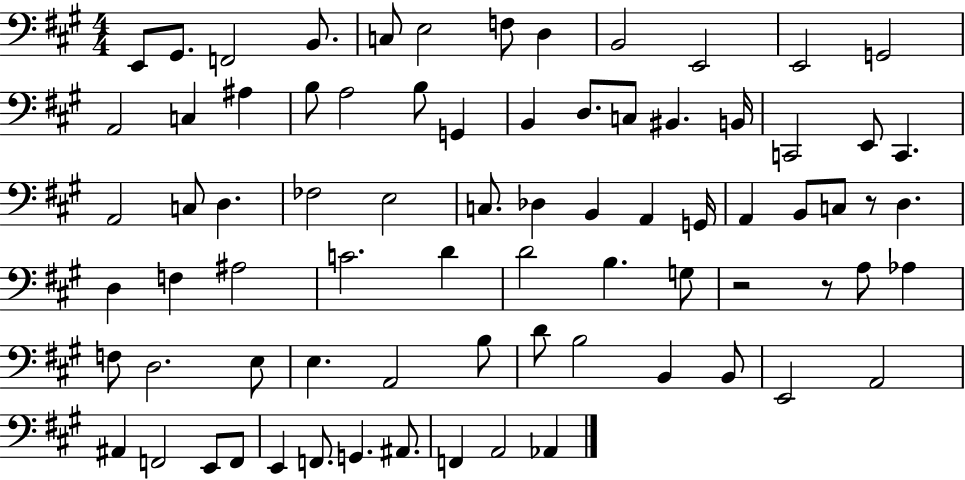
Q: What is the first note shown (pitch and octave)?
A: E2